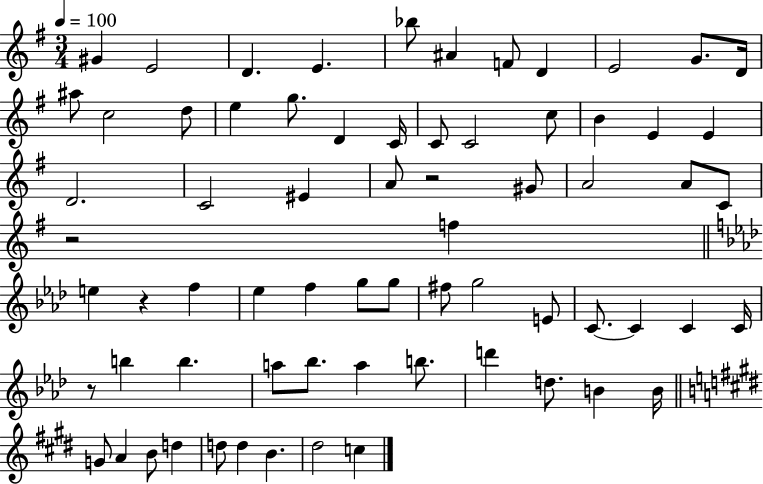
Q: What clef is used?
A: treble